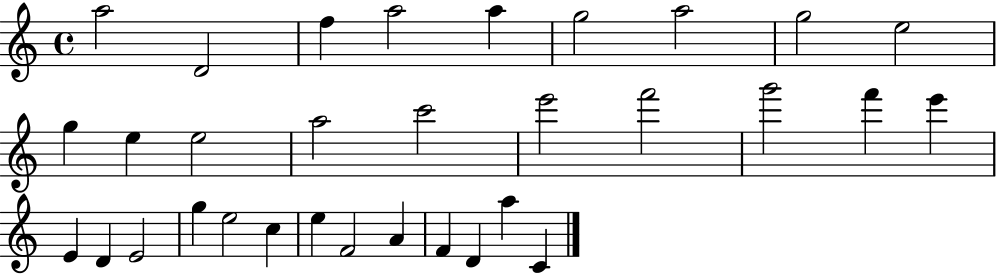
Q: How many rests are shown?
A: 0